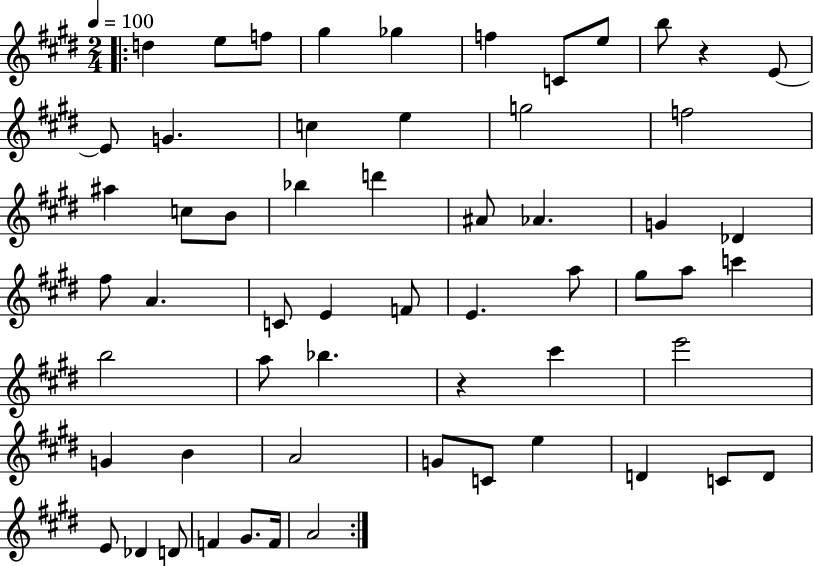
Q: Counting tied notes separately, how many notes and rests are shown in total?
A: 58